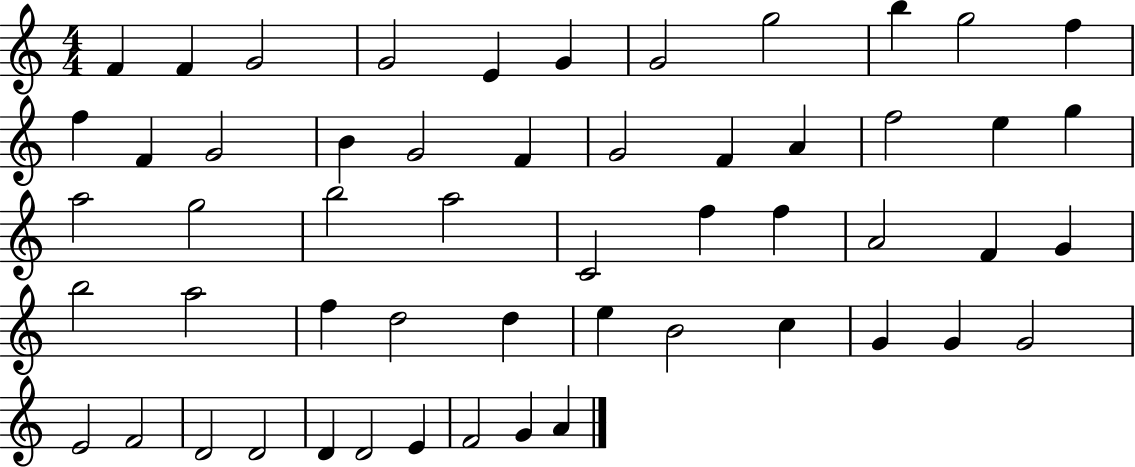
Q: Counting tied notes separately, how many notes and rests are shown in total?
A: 54